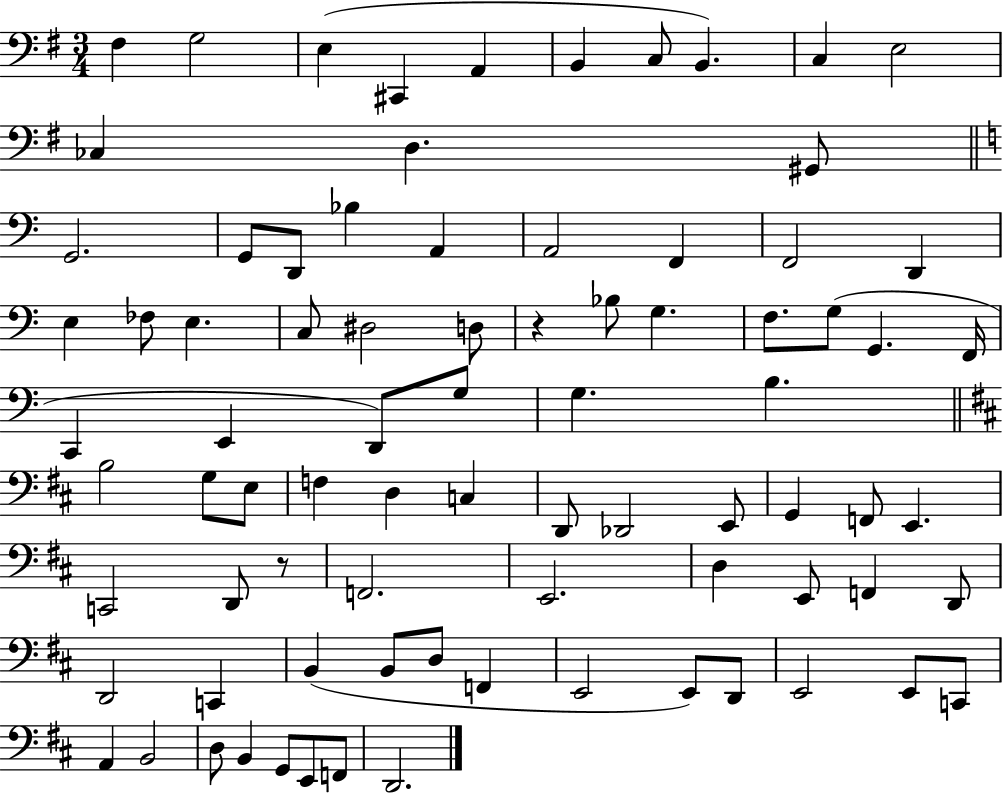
X:1
T:
M:3/4
L:1/8
K:G clef=bass
F,2 G,4 | (E,2 ^C,,2 A,,2 | B,,2 C, B,,3) | C,2 E,4 |
_C,2 D,3 ^G,, ||
K:C clef=bass
G,,6 | G,, D,, _B,2 A,,2 | A,,4 F,,2 | F,,4 D,,2 |
E,2 _F, E,3 | C, ^D,4 =D, | z2 _B, G,3 | F,3/2 (G, G,,3 F,,/2 |
C,,2 E,,2 D,,) G, | G,3 B,3 ||
K:D clef=bass
B,4 G, E, | =F,2 D,2 =C,2 | D,, _D,,4 E,, | G,,2 =F,, E,,3 |
=C,,4 D,, z | =F,,6 | E,,6 | D,2 E,, =F,,2 D,, |
D,,4 =C,,2 | (B,,2 B,, D, =F,,2 | E,,4 E,,) D,, | E,,4 E,, =C,, |
A,,2 B,,4 | D, B,,2 G,, E,, =F,, | D,,6 |]